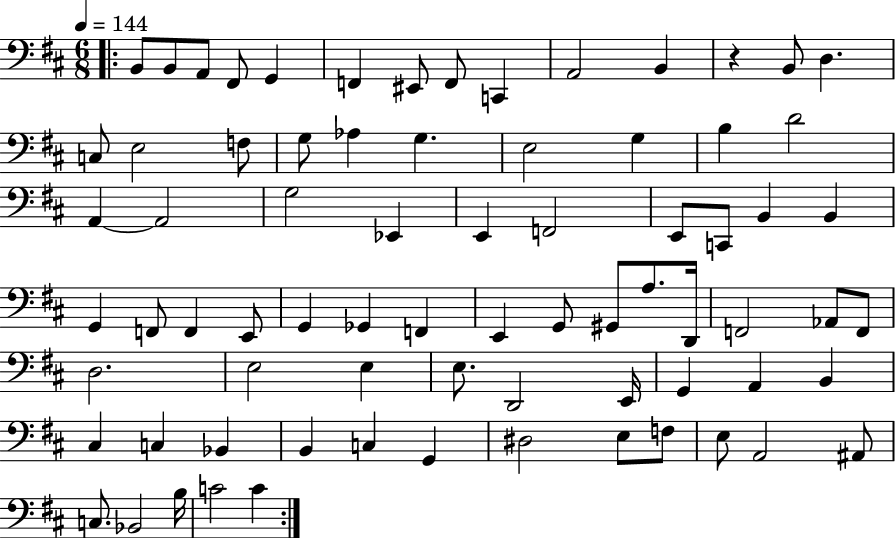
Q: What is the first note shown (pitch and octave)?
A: B2